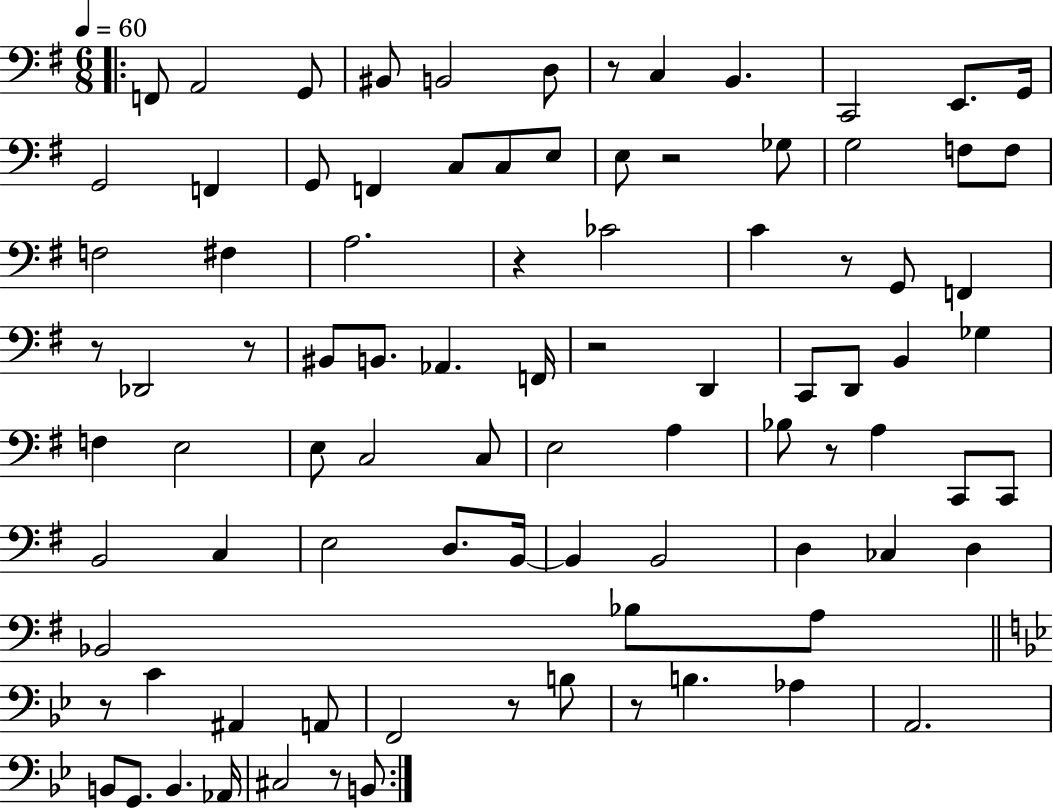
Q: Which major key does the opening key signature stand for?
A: G major